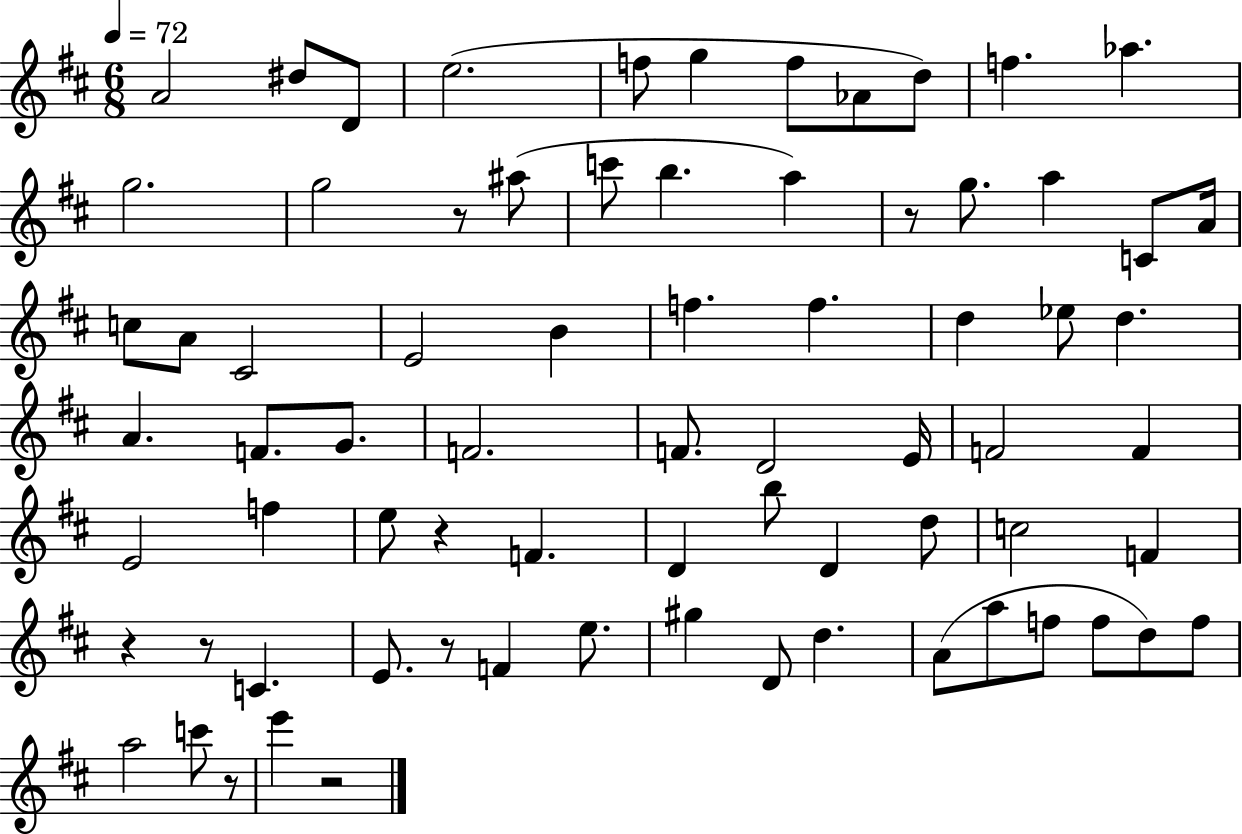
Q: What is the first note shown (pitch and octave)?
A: A4